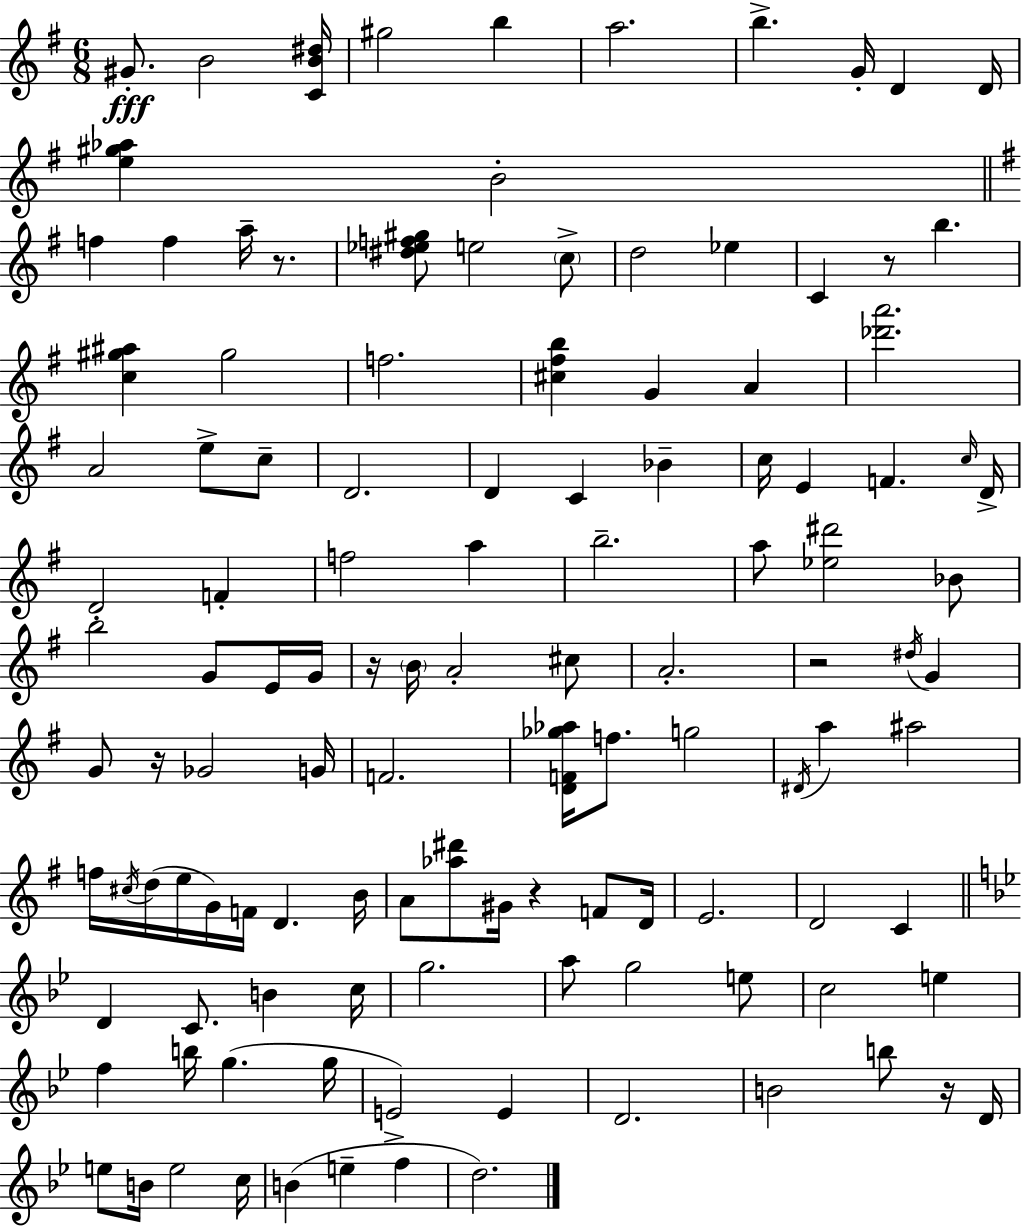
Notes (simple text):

G#4/e. B4/h [C4,B4,D#5]/s G#5/h B5/q A5/h. B5/q. G4/s D4/q D4/s [E5,G#5,Ab5]/q B4/h F5/q F5/q A5/s R/e. [D#5,Eb5,F5,G#5]/e E5/h C5/e D5/h Eb5/q C4/q R/e B5/q. [C5,G#5,A#5]/q G#5/h F5/h. [C#5,F#5,B5]/q G4/q A4/q [Db6,A6]/h. A4/h E5/e C5/e D4/h. D4/q C4/q Bb4/q C5/s E4/q F4/q. {C5/s} D4/s D4/h F4/q F5/h A5/q B5/h. A5/e [Eb5,D#6]/h Bb4/e B5/h G4/e E4/s G4/s R/s B4/s A4/h C#5/e A4/h. R/h {D#5/s} G4/q G4/e R/s Gb4/h G4/s F4/h. [D4,F4,Gb5,Ab5]/s F5/e. G5/h {D#4/s} A5/q A#5/h F5/s {C#5/s} D5/s E5/s G4/s F4/s D4/q. B4/s A4/e [Ab5,D#6]/e G#4/s R/q F4/e D4/s E4/h. D4/h C4/q D4/q C4/e. B4/q C5/s G5/h. A5/e G5/h E5/e C5/h E5/q F5/q B5/s G5/q. G5/s E4/h E4/q D4/h. B4/h B5/e R/s D4/s E5/e B4/s E5/h C5/s B4/q E5/q F5/q D5/h.